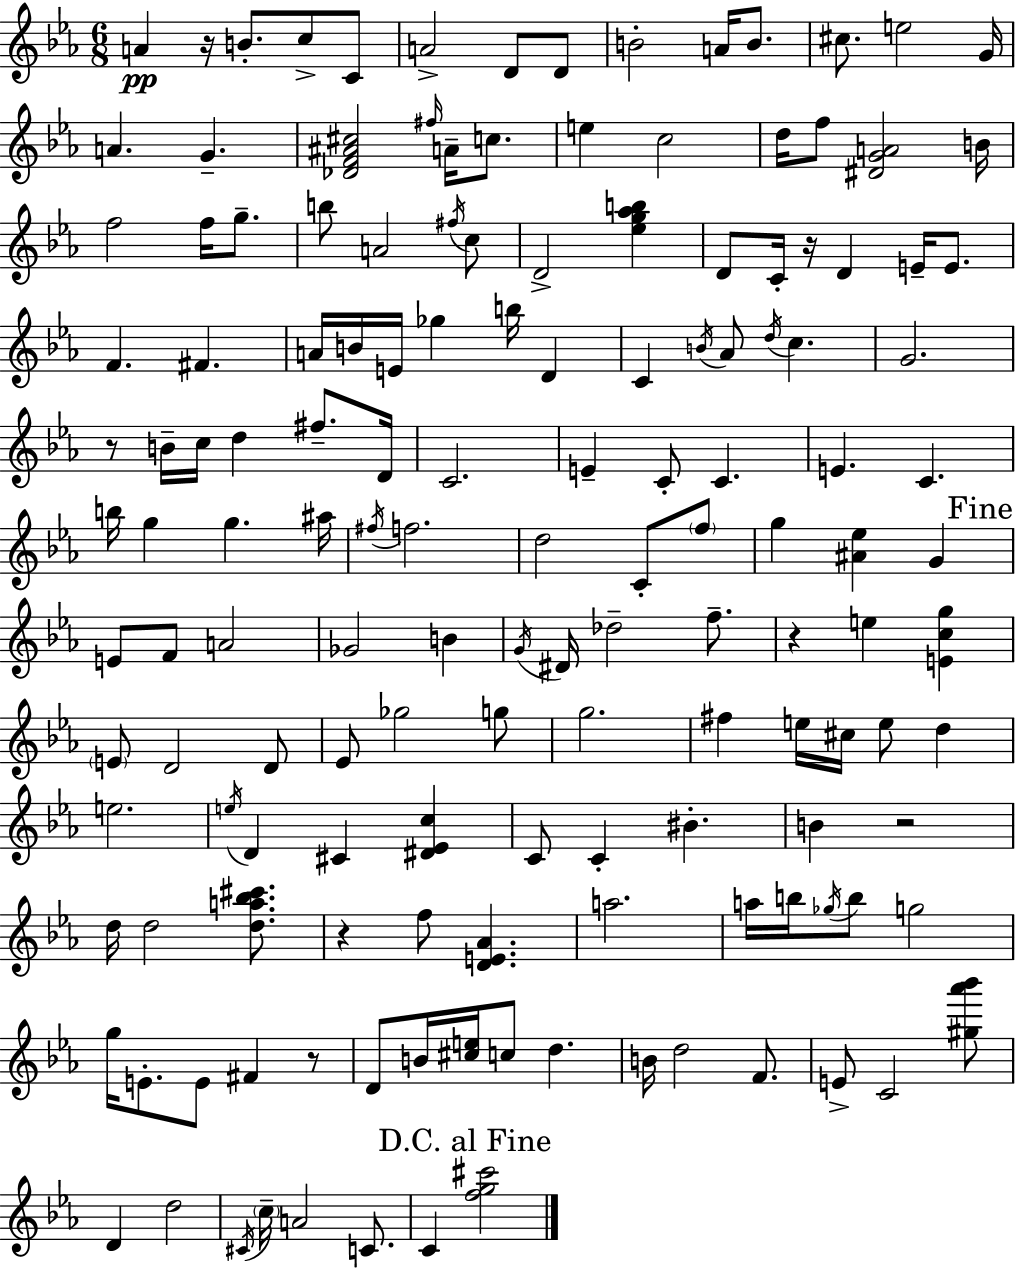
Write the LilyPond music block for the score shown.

{
  \clef treble
  \numericTimeSignature
  \time 6/8
  \key c \minor
  a'4\pp r16 b'8.-. c''8-> c'8 | a'2-> d'8 d'8 | b'2-. a'16 b'8. | cis''8. e''2 g'16 | \break a'4. g'4.-- | <des' f' ais' cis''>2 \grace { fis''16 } a'16-- c''8. | e''4 c''2 | d''16 f''8 <dis' g' a'>2 b'16 | \break f''2 f''16 g''8.-- | b''8 a'2 \acciaccatura { fis''16 } c''8 | d'2-> <ees'' g'' aes'' b''>4 | d'8 c'16-. r16 d'4 e'16-- e'8. | \break f'4. fis'4. | a'16 b'16 e'16 ges''4 b''16 d'4 | c'4 \acciaccatura { b'16 } aes'8 \acciaccatura { d''16 } c''4. | g'2. | \break r8 b'16-- c''16 d''4 fis''8.-- d'16 | c'2. | e'4-- c'8-. c'4. | e'4. c'4. | \break b''16 g''4 g''4. ais''16 | \acciaccatura { fis''16 } f''2. | d''2 c'8-. \parenthesize f''8 | g''4 <ais' ees''>4 g'4 | \break \once \override Score.RehearsalMark.break-visibility = #begin-of-line-invisible \once \override Score.RehearsalMark.self-alignment-X = #RIGHT \mark "Fine" e'8 f'8 a'2 | ges'2 b'4 | \acciaccatura { g'16 } dis'16 des''2-- f''8.-- | r4 e''4 <e' c'' g''>4 | \break \parenthesize e'8 d'2 d'8 | ees'8 ges''2 g''8 | g''2. | fis''4 e''16 cis''16 e''8 d''4 | \break e''2. | \acciaccatura { e''16 } d'4 cis'4 <dis' ees' c''>4 | c'8 c'4-. bis'4.-. | b'4 r2 | \break d''16 d''2 <d'' a'' bes'' cis'''>8. | r4 f''8 <d' e' aes'>4. | a''2. | a''16 b''16 \acciaccatura { ges''16 } b''8 g''2 | \break g''16 e'8.-. e'8 fis'4 r8 | d'8 b'16 <cis'' e''>16 c''8 d''4. | b'16 d''2 f'8. | e'8-> c'2 <gis'' aes''' bes'''>8 | \break d'4 d''2 | \acciaccatura { cis'16 } \parenthesize c''16-- a'2 c'8. | c'4 <f'' g'' cis'''>2 | \once \override Score.RehearsalMark.break-visibility = #begin-of-line-invisible \once \override Score.RehearsalMark.self-alignment-X = #RIGHT \mark "D.C. al Fine" \bar "|."
}